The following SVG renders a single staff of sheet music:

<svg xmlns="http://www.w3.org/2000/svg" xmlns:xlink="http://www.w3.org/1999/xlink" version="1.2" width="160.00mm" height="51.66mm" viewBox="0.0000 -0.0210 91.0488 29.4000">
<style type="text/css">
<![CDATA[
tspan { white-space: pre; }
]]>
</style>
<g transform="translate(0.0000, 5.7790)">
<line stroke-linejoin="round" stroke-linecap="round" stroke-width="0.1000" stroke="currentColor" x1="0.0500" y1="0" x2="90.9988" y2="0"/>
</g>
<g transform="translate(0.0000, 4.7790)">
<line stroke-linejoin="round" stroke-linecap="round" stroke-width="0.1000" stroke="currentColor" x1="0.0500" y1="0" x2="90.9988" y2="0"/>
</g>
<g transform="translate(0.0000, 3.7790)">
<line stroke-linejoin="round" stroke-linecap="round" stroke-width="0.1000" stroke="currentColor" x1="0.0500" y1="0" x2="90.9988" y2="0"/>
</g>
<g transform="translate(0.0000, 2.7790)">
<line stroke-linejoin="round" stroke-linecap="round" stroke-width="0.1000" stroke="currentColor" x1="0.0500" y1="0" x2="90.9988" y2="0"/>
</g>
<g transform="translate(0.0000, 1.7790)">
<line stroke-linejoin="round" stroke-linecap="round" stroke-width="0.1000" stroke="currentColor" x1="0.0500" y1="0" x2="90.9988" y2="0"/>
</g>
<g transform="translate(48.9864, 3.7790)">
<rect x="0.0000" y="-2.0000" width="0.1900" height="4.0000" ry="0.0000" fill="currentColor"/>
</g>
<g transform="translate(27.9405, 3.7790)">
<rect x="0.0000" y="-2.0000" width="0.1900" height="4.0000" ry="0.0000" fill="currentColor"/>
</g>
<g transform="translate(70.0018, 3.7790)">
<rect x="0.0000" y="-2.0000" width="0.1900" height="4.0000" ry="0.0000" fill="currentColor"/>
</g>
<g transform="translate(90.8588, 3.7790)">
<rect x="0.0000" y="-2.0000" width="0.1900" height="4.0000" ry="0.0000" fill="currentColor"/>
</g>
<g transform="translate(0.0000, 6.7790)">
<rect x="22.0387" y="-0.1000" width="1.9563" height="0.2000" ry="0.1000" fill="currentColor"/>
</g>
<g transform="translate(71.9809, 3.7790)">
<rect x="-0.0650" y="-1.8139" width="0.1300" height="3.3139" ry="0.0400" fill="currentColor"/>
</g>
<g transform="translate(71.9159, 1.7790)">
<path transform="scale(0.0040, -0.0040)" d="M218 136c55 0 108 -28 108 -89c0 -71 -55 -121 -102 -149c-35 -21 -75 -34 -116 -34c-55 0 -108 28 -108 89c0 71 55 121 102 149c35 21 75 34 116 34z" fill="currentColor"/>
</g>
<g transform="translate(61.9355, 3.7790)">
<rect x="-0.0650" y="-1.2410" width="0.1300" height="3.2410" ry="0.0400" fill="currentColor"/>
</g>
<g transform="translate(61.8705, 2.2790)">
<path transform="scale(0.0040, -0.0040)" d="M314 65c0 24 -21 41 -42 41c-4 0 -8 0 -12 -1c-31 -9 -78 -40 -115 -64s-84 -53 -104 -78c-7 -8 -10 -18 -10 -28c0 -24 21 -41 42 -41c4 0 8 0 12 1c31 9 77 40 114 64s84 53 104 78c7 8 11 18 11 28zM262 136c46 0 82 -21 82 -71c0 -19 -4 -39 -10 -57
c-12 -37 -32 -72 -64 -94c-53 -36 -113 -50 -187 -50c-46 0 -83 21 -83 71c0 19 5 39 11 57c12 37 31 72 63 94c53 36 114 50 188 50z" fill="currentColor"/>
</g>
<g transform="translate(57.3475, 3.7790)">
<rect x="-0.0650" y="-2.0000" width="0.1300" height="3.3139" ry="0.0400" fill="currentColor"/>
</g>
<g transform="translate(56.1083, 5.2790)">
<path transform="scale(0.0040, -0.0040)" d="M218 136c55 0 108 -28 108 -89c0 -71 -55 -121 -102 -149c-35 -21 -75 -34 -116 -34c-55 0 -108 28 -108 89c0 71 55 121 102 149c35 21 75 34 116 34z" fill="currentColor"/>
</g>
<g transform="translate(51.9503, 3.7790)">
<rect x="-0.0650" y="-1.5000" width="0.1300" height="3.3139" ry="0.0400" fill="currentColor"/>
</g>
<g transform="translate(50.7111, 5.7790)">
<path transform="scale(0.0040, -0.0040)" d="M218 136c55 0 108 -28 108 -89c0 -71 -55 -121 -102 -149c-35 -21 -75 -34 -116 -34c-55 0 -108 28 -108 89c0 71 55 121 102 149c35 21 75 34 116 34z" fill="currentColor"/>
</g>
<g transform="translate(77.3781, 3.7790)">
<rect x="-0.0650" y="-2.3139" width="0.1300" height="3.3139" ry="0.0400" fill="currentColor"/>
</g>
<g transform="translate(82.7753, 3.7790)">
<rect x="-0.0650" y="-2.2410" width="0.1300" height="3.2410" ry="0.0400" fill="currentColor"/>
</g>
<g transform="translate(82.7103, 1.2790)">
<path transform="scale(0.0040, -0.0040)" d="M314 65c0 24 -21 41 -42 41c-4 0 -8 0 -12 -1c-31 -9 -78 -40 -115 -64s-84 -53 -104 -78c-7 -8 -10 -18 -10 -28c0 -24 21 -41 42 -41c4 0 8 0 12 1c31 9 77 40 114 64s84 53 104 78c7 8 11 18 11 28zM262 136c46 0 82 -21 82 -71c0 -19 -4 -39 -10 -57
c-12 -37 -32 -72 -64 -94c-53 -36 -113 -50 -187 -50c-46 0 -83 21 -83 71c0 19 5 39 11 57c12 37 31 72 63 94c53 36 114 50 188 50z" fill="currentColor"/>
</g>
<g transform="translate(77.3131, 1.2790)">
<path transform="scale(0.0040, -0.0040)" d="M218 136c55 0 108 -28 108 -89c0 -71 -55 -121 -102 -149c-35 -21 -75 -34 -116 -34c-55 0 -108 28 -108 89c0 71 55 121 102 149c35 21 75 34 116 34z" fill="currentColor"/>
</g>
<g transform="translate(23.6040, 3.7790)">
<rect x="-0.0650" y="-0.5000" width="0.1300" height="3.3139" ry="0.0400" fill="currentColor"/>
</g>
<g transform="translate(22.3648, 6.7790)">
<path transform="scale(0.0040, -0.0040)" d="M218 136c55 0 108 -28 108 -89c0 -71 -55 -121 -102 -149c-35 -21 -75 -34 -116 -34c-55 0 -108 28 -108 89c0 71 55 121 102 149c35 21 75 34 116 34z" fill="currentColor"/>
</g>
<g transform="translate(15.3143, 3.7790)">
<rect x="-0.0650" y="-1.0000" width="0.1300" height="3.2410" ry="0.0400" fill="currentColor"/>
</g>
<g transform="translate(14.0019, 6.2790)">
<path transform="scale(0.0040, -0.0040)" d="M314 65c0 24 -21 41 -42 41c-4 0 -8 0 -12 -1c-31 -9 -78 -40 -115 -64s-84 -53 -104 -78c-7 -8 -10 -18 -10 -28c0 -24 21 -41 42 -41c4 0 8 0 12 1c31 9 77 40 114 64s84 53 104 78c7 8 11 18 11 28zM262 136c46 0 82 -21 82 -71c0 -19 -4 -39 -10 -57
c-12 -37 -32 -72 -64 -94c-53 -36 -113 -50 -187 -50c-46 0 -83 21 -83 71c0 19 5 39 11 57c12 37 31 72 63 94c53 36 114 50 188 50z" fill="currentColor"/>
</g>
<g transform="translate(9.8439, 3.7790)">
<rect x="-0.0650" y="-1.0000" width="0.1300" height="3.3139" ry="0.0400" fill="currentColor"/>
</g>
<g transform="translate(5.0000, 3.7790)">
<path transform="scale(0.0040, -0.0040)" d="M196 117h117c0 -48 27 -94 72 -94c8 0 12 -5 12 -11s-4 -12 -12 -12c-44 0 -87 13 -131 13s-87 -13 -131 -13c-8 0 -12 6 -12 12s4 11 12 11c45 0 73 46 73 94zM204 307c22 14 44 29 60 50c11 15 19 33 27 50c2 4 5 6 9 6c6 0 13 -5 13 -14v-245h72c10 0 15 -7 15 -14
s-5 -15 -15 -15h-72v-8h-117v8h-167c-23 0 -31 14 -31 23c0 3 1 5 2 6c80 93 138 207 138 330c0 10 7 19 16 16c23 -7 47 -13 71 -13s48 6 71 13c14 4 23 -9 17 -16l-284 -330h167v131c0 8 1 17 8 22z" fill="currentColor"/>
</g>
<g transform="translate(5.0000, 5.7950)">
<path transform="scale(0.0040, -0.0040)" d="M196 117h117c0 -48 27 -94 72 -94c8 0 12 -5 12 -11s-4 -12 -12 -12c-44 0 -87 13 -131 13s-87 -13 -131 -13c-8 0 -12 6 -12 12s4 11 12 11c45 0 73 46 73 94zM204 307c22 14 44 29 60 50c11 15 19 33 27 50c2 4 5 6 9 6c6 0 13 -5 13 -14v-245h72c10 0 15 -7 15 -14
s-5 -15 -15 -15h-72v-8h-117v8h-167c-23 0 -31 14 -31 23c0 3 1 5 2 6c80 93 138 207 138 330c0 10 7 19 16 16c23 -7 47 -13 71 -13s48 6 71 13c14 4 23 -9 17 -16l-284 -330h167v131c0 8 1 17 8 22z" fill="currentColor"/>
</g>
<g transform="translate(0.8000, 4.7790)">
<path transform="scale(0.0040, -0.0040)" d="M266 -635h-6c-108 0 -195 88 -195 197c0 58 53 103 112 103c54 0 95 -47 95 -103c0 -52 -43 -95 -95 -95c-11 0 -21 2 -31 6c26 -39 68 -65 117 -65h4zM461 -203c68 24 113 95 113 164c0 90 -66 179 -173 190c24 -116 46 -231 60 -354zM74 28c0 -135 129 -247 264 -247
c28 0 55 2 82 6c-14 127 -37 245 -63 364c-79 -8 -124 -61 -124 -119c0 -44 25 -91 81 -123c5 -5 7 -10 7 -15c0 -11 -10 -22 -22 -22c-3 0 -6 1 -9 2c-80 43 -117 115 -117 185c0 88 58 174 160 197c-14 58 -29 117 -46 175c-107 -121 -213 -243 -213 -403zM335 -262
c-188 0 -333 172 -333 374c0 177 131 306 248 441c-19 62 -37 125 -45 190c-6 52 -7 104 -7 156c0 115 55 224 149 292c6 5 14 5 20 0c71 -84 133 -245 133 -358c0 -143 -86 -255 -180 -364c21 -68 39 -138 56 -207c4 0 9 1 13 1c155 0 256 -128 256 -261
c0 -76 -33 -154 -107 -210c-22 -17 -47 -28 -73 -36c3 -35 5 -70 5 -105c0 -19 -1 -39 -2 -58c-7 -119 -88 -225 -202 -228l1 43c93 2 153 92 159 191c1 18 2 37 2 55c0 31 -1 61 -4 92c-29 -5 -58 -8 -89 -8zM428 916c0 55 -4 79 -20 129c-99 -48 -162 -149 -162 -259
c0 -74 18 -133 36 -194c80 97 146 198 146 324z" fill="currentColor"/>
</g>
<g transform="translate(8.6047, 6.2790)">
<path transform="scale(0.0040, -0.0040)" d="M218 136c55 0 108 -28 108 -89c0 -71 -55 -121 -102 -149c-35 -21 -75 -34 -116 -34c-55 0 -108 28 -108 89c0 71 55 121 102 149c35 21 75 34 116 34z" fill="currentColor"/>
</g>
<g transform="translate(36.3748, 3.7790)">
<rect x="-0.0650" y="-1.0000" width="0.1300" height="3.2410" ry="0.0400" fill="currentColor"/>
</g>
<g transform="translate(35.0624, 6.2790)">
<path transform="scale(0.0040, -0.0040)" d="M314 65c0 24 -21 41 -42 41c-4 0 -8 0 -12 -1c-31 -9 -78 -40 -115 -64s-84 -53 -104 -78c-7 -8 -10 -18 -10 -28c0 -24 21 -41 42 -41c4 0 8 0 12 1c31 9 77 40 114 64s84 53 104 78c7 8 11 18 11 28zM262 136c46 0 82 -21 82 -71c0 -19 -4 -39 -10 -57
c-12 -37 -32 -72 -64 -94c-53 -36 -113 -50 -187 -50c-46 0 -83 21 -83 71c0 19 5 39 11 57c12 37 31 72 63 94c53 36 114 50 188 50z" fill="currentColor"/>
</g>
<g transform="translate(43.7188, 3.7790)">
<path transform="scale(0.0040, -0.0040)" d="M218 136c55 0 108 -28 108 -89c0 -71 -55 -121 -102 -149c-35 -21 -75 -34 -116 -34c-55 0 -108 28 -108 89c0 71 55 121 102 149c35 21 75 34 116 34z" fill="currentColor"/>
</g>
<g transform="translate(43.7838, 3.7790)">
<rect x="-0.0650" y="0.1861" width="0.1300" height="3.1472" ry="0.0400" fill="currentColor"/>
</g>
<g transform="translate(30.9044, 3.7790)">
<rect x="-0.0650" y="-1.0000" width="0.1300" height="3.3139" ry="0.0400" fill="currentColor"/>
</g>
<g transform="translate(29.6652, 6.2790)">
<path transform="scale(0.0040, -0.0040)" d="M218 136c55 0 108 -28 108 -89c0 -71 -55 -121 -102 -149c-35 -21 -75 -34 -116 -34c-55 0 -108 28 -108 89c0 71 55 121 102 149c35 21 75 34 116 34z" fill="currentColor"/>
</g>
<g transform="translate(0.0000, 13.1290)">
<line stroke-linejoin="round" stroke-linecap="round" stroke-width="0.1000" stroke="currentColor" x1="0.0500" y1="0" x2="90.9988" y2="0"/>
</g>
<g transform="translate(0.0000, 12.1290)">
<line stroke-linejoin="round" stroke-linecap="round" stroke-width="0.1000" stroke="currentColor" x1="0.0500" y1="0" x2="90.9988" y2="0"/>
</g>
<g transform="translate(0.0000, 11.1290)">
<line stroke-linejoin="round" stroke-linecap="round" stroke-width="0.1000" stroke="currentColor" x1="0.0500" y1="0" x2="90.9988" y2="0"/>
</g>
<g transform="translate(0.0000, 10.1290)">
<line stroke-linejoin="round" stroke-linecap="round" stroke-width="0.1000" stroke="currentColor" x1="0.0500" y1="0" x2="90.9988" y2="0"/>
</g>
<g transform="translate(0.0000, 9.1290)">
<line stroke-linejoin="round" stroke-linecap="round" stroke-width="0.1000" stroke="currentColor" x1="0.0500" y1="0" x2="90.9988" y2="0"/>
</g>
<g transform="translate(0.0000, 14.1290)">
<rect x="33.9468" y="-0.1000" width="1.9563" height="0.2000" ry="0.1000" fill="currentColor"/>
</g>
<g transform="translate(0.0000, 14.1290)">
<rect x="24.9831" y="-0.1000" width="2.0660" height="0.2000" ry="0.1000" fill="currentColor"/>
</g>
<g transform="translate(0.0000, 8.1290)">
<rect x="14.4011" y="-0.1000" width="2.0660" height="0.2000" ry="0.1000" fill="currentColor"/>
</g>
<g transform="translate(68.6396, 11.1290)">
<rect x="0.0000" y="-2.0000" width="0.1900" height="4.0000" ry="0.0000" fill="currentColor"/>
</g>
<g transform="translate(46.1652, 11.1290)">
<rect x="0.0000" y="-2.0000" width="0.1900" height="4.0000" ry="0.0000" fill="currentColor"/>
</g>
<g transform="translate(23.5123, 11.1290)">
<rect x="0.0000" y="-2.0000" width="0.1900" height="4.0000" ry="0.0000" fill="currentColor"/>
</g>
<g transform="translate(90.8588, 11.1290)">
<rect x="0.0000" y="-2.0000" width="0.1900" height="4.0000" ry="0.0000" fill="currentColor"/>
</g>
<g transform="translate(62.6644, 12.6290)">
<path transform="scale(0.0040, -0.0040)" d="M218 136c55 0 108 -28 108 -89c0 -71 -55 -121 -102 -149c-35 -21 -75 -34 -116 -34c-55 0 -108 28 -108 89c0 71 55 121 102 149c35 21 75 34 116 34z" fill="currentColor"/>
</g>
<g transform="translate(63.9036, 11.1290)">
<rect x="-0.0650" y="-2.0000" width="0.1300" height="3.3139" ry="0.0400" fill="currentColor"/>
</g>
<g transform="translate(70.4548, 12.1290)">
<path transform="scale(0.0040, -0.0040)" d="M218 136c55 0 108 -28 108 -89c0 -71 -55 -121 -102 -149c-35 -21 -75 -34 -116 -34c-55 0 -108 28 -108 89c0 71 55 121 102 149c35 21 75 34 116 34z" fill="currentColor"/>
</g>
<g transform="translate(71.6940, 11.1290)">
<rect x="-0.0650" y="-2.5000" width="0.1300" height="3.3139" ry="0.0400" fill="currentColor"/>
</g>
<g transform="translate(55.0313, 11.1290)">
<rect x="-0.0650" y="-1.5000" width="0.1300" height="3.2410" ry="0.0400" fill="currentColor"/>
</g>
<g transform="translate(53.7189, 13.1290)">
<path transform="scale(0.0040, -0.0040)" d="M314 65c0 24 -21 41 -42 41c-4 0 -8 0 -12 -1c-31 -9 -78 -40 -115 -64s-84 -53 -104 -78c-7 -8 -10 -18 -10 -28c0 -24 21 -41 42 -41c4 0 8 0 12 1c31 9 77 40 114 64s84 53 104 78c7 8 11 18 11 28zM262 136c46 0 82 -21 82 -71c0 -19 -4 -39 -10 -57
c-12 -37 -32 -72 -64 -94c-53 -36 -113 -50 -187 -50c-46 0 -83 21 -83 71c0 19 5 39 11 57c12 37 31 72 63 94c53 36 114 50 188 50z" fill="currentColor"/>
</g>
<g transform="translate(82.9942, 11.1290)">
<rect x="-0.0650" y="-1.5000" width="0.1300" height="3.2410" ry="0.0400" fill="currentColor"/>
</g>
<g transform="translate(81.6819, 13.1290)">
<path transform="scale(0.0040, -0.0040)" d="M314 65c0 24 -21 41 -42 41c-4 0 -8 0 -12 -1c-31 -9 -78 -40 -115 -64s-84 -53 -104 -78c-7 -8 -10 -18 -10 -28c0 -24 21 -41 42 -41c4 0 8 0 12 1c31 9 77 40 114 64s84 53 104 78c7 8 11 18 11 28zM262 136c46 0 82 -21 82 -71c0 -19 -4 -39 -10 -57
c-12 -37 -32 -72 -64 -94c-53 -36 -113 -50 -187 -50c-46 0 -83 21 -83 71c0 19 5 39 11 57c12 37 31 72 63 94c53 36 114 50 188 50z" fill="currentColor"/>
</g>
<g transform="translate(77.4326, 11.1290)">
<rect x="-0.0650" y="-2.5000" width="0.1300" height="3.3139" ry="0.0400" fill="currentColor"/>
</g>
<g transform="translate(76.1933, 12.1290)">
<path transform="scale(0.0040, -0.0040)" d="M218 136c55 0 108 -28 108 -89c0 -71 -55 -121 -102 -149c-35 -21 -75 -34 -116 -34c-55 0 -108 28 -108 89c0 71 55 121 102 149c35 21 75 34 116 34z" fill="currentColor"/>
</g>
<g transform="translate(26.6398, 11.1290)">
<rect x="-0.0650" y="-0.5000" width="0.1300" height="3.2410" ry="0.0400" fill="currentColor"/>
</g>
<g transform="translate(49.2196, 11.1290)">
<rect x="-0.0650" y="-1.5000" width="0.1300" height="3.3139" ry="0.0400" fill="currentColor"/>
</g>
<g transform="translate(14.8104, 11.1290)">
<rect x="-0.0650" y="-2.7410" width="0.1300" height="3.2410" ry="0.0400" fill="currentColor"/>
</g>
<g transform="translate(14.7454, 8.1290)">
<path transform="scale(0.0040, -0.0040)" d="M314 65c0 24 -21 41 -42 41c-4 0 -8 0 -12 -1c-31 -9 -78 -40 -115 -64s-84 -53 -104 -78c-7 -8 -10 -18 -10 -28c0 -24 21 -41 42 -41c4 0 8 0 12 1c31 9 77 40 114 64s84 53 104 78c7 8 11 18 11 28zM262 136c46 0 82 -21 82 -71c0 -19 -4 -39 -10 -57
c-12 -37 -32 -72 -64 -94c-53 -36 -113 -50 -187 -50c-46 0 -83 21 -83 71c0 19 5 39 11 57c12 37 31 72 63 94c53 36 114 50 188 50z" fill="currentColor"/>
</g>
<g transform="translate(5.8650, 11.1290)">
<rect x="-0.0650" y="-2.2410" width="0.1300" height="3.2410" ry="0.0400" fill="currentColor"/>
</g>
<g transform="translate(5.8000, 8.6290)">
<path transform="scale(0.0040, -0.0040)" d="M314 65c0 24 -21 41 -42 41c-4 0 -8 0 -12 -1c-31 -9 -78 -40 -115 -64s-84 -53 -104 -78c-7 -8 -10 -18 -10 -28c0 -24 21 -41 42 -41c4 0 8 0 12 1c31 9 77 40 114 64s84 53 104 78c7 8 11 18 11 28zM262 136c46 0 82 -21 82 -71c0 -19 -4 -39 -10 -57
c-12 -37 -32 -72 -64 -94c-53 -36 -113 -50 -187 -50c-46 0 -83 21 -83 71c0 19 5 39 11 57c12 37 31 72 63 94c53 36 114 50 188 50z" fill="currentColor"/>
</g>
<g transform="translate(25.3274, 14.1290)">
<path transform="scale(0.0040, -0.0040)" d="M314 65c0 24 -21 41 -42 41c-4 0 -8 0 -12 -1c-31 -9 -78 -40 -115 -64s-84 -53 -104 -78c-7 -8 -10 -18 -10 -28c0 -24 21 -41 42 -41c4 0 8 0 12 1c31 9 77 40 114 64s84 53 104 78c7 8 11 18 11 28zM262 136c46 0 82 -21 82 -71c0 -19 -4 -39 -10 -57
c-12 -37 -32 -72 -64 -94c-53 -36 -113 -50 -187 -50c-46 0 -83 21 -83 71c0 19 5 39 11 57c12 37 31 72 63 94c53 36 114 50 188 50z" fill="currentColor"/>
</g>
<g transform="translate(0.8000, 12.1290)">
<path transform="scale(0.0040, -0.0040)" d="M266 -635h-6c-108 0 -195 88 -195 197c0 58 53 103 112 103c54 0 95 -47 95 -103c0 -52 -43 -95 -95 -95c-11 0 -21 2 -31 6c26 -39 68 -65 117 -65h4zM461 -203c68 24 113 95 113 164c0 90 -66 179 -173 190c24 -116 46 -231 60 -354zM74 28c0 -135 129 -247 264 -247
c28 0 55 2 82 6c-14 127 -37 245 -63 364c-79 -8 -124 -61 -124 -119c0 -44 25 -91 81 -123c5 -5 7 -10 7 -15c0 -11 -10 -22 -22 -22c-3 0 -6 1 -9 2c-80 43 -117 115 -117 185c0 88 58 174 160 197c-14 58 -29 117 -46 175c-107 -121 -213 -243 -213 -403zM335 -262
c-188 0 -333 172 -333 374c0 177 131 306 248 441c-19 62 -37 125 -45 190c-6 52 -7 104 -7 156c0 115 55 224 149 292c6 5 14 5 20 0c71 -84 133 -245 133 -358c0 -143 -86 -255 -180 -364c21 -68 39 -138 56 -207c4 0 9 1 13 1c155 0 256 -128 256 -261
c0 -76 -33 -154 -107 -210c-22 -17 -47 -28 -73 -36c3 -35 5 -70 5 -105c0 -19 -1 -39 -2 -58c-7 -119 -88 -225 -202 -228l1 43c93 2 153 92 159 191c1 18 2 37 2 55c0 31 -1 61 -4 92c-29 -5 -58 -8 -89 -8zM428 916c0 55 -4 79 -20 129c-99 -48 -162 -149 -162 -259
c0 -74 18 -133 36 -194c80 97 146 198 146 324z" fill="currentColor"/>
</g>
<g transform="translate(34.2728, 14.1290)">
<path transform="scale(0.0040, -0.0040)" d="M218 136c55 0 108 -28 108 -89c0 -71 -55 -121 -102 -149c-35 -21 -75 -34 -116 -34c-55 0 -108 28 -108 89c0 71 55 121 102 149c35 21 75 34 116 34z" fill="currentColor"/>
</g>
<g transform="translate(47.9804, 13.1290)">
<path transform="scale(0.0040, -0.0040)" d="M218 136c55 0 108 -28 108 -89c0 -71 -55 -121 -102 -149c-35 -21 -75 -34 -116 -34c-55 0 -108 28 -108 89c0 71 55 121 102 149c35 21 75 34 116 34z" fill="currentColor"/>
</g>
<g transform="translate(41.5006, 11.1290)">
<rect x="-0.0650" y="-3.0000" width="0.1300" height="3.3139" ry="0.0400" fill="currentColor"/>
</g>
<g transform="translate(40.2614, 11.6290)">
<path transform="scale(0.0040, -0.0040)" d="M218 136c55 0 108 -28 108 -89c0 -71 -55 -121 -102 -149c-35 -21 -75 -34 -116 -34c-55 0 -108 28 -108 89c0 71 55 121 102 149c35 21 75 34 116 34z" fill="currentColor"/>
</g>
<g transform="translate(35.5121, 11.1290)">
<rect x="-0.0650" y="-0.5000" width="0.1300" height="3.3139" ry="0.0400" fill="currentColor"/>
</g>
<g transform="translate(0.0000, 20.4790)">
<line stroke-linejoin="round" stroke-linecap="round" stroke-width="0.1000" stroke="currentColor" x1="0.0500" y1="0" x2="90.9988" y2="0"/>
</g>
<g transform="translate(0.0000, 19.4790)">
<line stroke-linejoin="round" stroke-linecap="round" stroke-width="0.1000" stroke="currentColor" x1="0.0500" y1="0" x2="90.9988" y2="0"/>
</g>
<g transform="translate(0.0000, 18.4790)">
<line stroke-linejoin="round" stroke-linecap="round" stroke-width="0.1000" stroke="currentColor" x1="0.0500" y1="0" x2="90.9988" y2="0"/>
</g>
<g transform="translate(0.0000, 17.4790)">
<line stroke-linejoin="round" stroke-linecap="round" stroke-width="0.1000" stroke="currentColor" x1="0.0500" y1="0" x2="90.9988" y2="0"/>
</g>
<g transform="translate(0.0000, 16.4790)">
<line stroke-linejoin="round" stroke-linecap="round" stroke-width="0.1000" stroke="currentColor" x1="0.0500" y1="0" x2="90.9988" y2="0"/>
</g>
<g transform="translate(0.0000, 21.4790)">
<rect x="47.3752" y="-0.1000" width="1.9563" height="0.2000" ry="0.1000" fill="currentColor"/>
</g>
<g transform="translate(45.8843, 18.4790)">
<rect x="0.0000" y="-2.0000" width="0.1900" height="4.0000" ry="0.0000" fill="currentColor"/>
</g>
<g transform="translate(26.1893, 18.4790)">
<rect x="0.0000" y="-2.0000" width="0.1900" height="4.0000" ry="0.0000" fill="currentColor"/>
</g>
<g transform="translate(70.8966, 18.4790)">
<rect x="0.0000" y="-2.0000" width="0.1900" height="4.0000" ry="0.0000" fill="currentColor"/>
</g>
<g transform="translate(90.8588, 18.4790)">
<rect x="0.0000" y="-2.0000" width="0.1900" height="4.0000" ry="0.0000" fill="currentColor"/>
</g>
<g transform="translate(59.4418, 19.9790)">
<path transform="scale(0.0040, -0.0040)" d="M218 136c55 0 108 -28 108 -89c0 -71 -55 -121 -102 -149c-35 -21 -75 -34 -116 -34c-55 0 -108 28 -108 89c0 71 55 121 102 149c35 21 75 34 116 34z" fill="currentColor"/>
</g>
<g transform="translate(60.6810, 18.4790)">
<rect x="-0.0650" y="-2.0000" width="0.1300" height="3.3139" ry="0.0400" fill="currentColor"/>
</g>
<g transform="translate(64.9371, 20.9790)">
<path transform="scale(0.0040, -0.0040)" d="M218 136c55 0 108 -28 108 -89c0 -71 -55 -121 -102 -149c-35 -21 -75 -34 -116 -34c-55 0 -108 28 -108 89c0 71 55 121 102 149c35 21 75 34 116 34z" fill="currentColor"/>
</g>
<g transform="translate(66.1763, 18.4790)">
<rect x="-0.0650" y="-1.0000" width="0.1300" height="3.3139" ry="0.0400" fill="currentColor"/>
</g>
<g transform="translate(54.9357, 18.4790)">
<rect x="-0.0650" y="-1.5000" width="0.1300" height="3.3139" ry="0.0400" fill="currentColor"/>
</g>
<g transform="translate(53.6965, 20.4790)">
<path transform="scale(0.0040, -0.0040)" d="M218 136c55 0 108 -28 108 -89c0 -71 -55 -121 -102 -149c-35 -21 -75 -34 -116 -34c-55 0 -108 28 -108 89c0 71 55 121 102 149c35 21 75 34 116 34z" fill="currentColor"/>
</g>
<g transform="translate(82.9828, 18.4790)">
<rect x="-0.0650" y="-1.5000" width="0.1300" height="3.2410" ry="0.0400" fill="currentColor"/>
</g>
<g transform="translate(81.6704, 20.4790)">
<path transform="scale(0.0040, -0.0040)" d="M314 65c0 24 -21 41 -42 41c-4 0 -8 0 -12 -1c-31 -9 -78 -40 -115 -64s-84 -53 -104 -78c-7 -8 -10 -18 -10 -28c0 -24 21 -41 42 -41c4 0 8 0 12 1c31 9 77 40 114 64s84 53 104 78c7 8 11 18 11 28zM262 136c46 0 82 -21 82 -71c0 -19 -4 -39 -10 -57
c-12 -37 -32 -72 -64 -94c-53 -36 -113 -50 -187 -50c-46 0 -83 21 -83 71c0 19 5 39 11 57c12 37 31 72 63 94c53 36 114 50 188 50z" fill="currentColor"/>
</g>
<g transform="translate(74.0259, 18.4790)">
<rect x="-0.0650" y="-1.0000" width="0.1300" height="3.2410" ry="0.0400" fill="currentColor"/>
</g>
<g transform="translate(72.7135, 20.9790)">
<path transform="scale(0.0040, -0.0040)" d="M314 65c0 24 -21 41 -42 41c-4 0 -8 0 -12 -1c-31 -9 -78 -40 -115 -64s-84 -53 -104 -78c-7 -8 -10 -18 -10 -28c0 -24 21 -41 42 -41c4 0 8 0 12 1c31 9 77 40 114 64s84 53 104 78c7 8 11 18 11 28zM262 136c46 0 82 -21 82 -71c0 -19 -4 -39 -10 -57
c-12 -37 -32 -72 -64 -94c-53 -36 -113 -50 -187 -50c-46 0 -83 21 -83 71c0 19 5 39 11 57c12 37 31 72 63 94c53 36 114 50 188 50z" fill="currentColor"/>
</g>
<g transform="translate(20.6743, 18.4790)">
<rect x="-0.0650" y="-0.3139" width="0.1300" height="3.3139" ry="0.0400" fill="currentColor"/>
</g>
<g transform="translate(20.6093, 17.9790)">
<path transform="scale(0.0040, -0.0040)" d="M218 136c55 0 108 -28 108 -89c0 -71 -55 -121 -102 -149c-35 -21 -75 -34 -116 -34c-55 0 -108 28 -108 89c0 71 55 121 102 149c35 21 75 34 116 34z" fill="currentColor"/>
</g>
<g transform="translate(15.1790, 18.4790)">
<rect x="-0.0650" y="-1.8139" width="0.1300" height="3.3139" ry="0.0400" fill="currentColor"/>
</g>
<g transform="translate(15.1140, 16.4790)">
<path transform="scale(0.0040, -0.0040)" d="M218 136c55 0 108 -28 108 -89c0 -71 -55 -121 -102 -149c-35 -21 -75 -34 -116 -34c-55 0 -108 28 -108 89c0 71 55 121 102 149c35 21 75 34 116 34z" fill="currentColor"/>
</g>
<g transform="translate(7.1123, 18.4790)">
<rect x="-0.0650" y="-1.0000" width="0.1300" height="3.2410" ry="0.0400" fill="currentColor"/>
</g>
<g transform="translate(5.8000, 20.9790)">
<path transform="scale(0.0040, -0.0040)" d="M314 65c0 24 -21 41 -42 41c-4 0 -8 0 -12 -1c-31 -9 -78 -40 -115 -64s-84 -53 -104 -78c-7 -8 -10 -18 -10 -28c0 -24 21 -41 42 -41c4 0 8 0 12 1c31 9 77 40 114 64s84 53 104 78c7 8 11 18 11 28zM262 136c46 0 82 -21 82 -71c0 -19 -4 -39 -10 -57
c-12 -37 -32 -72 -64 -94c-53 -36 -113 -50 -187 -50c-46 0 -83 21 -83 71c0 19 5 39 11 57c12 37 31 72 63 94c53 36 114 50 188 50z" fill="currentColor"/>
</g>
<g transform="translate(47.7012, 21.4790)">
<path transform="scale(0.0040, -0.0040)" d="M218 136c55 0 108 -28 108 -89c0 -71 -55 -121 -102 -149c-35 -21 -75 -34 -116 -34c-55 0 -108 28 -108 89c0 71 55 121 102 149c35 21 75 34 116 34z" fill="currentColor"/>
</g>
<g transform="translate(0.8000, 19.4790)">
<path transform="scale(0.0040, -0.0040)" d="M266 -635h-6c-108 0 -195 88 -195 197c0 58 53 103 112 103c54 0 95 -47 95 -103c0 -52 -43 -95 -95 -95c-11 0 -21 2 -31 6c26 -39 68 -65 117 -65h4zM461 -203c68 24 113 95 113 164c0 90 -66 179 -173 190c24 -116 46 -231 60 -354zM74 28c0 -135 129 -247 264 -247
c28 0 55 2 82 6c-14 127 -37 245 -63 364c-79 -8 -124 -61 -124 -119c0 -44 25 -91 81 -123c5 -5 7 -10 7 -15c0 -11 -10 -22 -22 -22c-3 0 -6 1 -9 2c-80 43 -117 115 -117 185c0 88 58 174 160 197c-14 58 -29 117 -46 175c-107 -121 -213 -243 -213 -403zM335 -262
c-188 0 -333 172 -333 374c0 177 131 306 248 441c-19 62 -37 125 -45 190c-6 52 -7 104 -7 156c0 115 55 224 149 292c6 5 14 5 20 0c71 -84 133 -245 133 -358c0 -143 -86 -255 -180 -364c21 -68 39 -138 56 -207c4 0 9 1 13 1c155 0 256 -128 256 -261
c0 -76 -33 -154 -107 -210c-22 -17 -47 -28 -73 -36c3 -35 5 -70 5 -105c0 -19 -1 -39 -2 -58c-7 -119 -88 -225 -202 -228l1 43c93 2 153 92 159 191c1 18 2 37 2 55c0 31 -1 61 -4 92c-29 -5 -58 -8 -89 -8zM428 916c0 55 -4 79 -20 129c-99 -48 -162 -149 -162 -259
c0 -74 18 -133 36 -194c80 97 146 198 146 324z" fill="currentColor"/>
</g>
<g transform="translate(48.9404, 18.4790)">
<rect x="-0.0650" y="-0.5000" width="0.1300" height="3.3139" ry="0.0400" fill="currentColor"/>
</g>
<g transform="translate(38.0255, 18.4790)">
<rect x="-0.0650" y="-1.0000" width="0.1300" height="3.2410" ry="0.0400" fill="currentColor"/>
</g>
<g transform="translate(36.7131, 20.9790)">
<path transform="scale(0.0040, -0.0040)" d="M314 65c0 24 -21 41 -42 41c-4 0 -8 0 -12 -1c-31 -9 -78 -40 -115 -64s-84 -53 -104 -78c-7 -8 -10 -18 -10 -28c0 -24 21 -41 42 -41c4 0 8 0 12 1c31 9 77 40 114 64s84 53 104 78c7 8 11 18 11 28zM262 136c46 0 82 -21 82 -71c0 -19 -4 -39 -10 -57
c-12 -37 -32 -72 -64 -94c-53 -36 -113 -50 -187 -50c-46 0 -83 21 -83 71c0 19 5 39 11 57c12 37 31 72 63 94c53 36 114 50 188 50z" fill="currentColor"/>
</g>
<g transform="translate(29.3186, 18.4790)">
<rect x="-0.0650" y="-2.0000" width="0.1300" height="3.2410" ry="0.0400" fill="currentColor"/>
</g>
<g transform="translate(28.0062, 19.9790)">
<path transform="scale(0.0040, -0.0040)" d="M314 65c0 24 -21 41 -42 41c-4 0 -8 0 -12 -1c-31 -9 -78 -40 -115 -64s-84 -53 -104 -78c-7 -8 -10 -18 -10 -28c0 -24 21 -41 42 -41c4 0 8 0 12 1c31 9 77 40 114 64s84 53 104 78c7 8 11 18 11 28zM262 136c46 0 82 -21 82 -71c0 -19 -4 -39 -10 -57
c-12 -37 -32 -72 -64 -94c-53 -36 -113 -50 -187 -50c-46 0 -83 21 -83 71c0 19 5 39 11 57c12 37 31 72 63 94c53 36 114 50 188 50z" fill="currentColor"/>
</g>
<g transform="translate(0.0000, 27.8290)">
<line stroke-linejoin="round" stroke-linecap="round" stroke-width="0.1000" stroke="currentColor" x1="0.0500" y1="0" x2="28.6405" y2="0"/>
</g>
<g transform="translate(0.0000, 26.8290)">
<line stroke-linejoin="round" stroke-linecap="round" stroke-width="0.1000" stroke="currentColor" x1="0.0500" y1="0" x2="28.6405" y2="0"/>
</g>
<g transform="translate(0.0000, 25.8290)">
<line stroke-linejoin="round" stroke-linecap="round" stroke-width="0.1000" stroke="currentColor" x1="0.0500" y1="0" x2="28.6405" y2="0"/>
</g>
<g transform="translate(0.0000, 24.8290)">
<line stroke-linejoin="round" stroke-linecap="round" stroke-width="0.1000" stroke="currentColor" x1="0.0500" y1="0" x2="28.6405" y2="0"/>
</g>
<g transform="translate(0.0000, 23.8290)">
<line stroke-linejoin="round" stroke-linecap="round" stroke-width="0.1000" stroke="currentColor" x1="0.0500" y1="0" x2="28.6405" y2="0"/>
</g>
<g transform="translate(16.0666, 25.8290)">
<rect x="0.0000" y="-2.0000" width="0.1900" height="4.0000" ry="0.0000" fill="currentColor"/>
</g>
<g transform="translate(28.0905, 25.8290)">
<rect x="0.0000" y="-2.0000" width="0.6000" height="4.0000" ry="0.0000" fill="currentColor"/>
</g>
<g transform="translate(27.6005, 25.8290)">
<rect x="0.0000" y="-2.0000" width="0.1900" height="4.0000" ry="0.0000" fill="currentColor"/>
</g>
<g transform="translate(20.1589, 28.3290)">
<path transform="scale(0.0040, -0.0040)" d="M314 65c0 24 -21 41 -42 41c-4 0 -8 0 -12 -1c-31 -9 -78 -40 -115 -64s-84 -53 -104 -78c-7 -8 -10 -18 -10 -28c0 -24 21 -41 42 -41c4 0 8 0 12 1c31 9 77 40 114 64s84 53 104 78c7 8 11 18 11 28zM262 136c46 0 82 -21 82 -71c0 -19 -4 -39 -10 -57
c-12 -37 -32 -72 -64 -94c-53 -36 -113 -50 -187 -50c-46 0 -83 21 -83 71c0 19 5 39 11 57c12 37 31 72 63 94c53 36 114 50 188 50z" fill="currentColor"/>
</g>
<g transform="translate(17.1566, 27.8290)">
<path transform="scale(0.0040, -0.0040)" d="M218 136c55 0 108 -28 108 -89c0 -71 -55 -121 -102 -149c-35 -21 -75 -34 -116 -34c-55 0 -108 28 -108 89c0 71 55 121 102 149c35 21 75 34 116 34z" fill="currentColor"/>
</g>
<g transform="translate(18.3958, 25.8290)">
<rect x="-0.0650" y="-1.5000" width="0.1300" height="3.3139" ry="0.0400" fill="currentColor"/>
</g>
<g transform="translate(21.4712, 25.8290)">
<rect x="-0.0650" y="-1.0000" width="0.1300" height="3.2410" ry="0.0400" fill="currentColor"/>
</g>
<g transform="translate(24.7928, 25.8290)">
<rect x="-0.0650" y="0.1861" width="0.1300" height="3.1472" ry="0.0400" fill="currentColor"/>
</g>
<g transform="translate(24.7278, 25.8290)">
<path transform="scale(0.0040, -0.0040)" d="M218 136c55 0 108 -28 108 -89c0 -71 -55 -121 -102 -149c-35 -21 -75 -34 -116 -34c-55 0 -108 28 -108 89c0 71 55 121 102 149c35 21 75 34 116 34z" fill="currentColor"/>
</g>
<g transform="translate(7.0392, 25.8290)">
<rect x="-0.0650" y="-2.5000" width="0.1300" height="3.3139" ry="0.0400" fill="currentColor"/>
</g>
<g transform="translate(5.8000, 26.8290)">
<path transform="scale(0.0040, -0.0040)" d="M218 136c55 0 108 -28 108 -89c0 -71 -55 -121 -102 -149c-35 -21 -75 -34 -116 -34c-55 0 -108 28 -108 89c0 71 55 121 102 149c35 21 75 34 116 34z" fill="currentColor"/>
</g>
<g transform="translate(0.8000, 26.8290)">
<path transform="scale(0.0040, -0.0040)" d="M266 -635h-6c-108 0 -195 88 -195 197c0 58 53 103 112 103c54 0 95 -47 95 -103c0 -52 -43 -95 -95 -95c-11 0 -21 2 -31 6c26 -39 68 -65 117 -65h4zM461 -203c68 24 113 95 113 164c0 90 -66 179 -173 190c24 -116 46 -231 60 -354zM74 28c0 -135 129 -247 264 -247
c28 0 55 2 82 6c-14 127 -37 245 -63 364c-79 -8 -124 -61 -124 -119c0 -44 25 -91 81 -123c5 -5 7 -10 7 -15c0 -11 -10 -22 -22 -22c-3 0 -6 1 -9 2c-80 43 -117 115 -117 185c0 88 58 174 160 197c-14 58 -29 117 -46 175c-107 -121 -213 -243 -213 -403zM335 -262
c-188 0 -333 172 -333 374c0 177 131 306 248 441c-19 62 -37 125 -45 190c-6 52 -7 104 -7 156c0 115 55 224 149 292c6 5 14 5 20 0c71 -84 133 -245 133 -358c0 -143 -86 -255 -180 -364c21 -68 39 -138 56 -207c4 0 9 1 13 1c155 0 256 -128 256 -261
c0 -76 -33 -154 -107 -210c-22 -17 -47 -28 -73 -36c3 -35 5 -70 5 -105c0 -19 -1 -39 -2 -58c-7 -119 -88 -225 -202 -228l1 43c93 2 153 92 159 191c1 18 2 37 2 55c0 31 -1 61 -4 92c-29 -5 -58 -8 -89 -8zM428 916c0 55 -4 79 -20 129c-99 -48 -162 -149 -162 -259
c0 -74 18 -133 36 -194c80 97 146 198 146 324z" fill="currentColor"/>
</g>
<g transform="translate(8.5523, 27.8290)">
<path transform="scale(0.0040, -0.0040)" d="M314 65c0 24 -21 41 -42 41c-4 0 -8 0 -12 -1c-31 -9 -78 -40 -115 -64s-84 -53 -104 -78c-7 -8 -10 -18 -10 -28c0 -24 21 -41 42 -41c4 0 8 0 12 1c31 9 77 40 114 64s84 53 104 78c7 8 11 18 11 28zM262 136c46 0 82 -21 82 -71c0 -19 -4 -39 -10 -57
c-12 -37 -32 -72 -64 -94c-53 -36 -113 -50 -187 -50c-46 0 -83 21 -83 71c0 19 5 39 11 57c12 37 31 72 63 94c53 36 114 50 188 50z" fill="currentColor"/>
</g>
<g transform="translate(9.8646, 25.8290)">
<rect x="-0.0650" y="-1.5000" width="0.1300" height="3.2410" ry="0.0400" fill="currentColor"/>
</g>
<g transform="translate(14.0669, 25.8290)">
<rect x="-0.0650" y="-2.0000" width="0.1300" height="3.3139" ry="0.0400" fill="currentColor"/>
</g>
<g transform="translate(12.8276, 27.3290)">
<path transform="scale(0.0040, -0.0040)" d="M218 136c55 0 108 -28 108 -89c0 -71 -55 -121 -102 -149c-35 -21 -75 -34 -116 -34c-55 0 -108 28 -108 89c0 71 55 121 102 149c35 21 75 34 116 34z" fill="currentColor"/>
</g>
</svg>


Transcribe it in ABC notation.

X:1
T:
M:4/4
L:1/8
K:C
D2 D4 C2 | D2 D4 B2 | E2 F2 e4 | f2 g2 g4 |
g4 a4 | C4 C2 A2 | E2 E4 F2 | G2 G2 E4 |
D4 f2 c2 | F4 D4 | C2 E2 F2 D2 | D4 E4 |
G2 E4 F2 | E2 D4 B2 |]